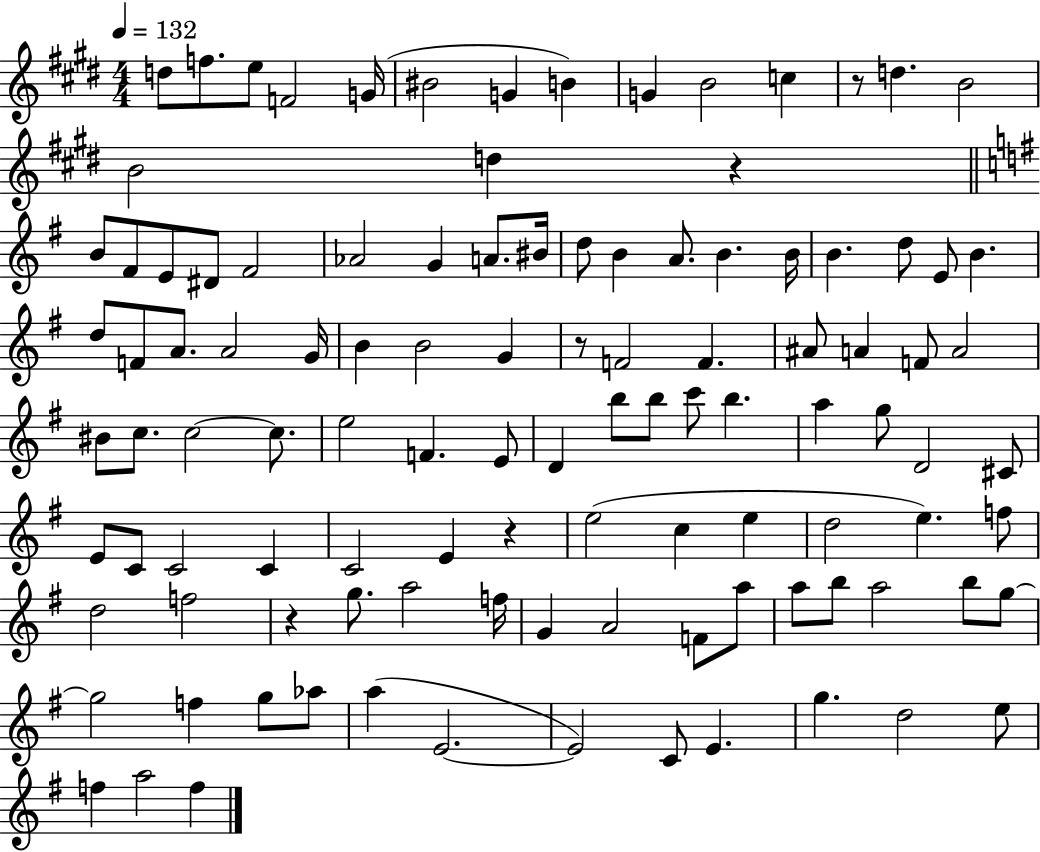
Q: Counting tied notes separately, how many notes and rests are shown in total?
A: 109